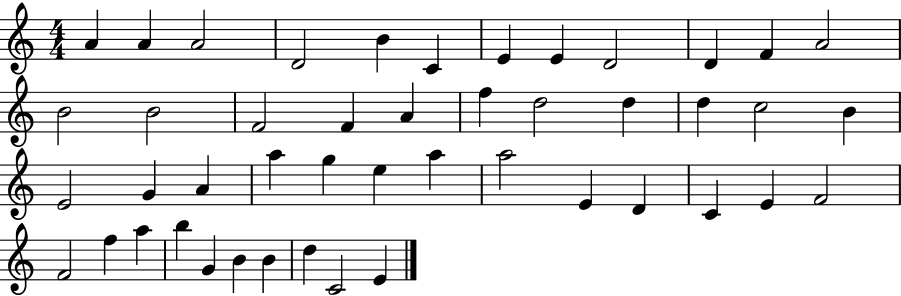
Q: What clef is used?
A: treble